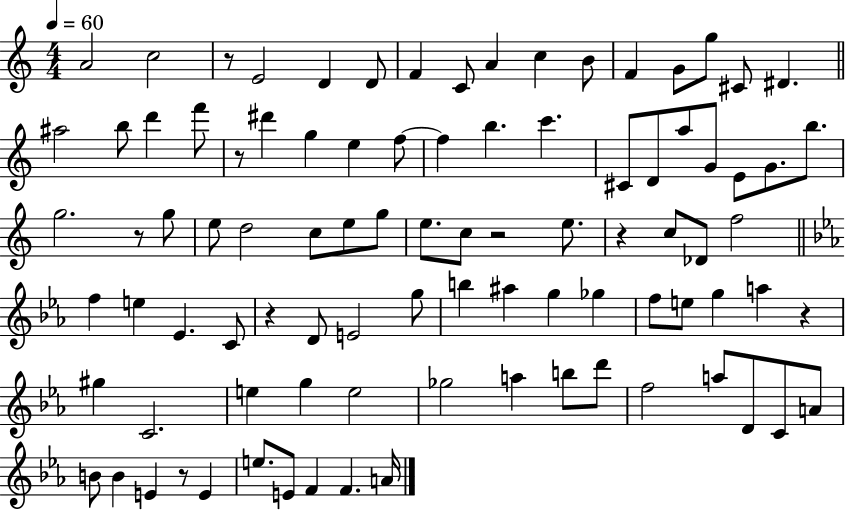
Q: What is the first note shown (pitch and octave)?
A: A4